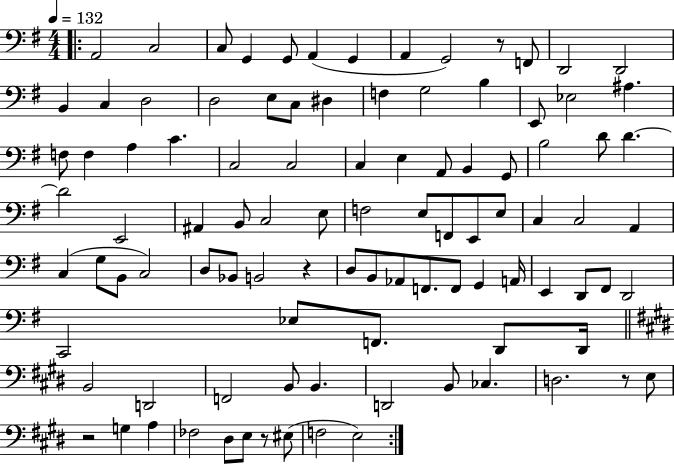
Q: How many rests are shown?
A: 5